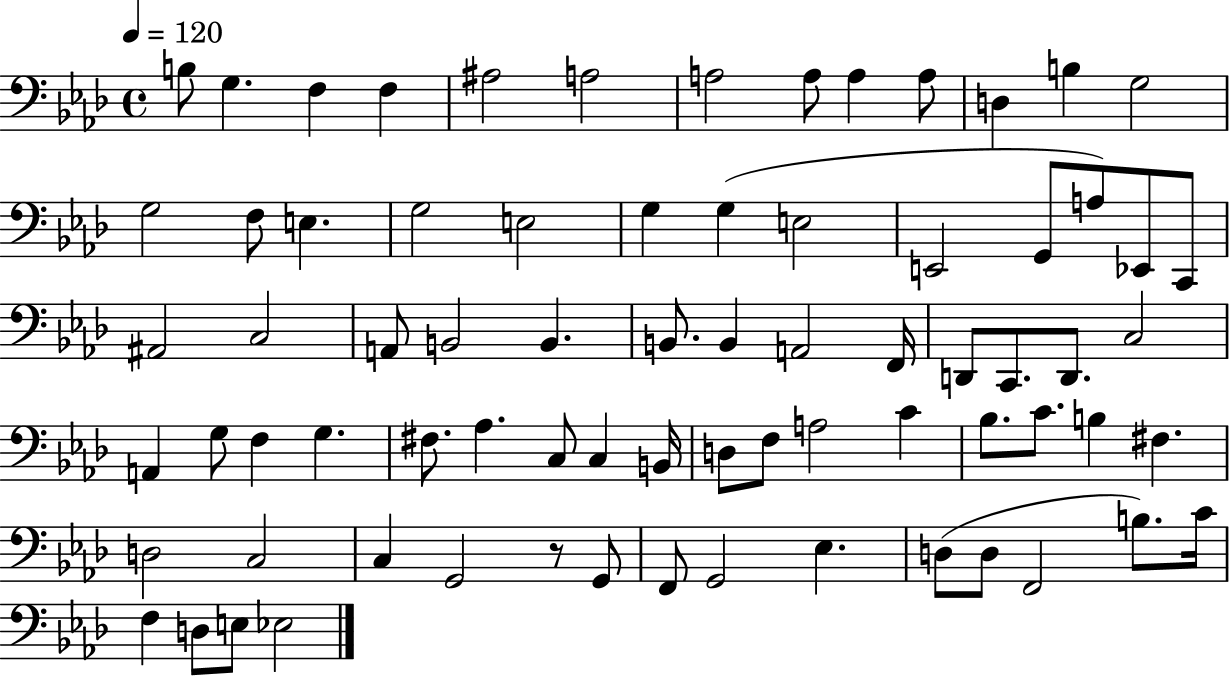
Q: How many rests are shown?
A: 1